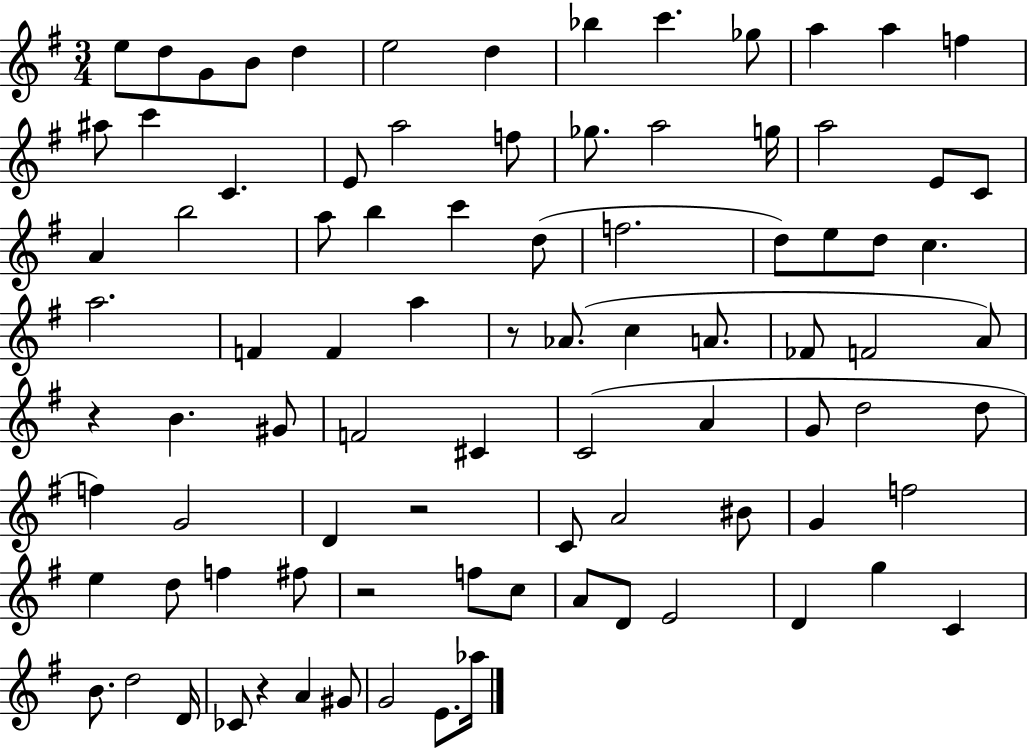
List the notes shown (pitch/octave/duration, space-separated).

E5/e D5/e G4/e B4/e D5/q E5/h D5/q Bb5/q C6/q. Gb5/e A5/q A5/q F5/q A#5/e C6/q C4/q. E4/e A5/h F5/e Gb5/e. A5/h G5/s A5/h E4/e C4/e A4/q B5/h A5/e B5/q C6/q D5/e F5/h. D5/e E5/e D5/e C5/q. A5/h. F4/q F4/q A5/q R/e Ab4/e. C5/q A4/e. Fb4/e F4/h A4/e R/q B4/q. G#4/e F4/h C#4/q C4/h A4/q G4/e D5/h D5/e F5/q G4/h D4/q R/h C4/e A4/h B#4/e G4/q F5/h E5/q D5/e F5/q F#5/e R/h F5/e C5/e A4/e D4/e E4/h D4/q G5/q C4/q B4/e. D5/h D4/s Cb4/e R/q A4/q G#4/e G4/h E4/e. Ab5/s